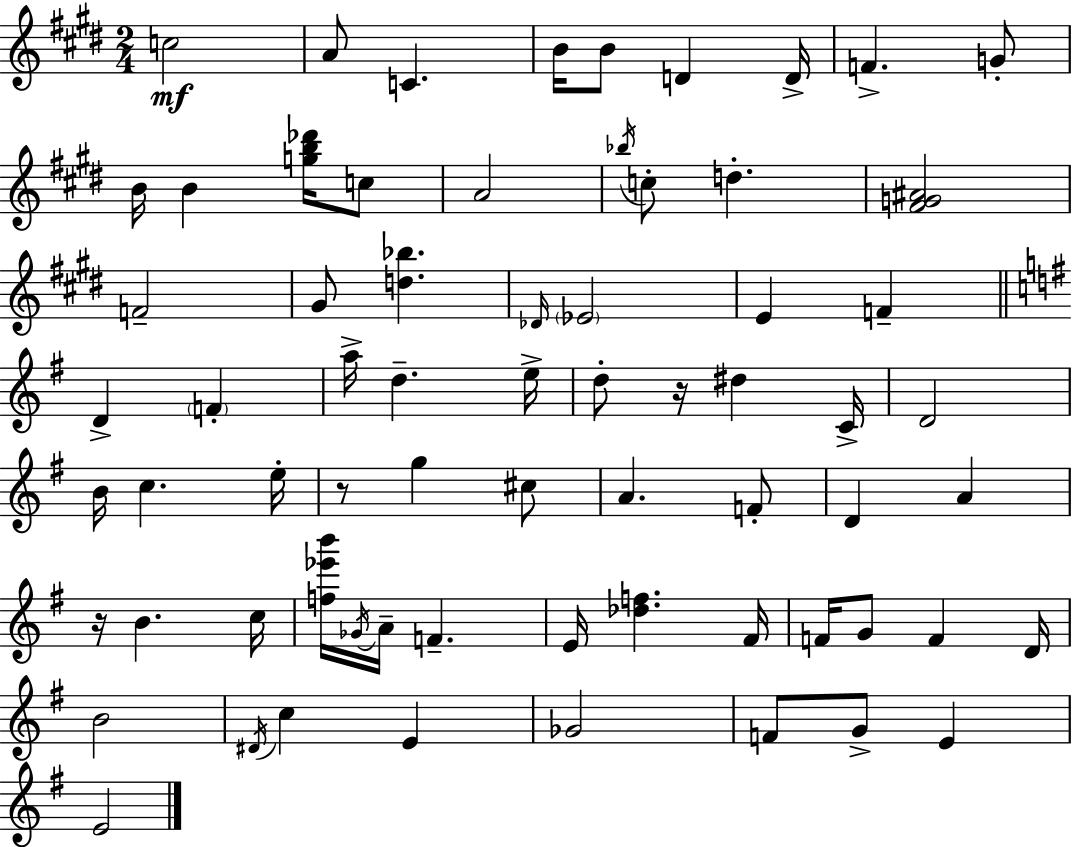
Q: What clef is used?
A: treble